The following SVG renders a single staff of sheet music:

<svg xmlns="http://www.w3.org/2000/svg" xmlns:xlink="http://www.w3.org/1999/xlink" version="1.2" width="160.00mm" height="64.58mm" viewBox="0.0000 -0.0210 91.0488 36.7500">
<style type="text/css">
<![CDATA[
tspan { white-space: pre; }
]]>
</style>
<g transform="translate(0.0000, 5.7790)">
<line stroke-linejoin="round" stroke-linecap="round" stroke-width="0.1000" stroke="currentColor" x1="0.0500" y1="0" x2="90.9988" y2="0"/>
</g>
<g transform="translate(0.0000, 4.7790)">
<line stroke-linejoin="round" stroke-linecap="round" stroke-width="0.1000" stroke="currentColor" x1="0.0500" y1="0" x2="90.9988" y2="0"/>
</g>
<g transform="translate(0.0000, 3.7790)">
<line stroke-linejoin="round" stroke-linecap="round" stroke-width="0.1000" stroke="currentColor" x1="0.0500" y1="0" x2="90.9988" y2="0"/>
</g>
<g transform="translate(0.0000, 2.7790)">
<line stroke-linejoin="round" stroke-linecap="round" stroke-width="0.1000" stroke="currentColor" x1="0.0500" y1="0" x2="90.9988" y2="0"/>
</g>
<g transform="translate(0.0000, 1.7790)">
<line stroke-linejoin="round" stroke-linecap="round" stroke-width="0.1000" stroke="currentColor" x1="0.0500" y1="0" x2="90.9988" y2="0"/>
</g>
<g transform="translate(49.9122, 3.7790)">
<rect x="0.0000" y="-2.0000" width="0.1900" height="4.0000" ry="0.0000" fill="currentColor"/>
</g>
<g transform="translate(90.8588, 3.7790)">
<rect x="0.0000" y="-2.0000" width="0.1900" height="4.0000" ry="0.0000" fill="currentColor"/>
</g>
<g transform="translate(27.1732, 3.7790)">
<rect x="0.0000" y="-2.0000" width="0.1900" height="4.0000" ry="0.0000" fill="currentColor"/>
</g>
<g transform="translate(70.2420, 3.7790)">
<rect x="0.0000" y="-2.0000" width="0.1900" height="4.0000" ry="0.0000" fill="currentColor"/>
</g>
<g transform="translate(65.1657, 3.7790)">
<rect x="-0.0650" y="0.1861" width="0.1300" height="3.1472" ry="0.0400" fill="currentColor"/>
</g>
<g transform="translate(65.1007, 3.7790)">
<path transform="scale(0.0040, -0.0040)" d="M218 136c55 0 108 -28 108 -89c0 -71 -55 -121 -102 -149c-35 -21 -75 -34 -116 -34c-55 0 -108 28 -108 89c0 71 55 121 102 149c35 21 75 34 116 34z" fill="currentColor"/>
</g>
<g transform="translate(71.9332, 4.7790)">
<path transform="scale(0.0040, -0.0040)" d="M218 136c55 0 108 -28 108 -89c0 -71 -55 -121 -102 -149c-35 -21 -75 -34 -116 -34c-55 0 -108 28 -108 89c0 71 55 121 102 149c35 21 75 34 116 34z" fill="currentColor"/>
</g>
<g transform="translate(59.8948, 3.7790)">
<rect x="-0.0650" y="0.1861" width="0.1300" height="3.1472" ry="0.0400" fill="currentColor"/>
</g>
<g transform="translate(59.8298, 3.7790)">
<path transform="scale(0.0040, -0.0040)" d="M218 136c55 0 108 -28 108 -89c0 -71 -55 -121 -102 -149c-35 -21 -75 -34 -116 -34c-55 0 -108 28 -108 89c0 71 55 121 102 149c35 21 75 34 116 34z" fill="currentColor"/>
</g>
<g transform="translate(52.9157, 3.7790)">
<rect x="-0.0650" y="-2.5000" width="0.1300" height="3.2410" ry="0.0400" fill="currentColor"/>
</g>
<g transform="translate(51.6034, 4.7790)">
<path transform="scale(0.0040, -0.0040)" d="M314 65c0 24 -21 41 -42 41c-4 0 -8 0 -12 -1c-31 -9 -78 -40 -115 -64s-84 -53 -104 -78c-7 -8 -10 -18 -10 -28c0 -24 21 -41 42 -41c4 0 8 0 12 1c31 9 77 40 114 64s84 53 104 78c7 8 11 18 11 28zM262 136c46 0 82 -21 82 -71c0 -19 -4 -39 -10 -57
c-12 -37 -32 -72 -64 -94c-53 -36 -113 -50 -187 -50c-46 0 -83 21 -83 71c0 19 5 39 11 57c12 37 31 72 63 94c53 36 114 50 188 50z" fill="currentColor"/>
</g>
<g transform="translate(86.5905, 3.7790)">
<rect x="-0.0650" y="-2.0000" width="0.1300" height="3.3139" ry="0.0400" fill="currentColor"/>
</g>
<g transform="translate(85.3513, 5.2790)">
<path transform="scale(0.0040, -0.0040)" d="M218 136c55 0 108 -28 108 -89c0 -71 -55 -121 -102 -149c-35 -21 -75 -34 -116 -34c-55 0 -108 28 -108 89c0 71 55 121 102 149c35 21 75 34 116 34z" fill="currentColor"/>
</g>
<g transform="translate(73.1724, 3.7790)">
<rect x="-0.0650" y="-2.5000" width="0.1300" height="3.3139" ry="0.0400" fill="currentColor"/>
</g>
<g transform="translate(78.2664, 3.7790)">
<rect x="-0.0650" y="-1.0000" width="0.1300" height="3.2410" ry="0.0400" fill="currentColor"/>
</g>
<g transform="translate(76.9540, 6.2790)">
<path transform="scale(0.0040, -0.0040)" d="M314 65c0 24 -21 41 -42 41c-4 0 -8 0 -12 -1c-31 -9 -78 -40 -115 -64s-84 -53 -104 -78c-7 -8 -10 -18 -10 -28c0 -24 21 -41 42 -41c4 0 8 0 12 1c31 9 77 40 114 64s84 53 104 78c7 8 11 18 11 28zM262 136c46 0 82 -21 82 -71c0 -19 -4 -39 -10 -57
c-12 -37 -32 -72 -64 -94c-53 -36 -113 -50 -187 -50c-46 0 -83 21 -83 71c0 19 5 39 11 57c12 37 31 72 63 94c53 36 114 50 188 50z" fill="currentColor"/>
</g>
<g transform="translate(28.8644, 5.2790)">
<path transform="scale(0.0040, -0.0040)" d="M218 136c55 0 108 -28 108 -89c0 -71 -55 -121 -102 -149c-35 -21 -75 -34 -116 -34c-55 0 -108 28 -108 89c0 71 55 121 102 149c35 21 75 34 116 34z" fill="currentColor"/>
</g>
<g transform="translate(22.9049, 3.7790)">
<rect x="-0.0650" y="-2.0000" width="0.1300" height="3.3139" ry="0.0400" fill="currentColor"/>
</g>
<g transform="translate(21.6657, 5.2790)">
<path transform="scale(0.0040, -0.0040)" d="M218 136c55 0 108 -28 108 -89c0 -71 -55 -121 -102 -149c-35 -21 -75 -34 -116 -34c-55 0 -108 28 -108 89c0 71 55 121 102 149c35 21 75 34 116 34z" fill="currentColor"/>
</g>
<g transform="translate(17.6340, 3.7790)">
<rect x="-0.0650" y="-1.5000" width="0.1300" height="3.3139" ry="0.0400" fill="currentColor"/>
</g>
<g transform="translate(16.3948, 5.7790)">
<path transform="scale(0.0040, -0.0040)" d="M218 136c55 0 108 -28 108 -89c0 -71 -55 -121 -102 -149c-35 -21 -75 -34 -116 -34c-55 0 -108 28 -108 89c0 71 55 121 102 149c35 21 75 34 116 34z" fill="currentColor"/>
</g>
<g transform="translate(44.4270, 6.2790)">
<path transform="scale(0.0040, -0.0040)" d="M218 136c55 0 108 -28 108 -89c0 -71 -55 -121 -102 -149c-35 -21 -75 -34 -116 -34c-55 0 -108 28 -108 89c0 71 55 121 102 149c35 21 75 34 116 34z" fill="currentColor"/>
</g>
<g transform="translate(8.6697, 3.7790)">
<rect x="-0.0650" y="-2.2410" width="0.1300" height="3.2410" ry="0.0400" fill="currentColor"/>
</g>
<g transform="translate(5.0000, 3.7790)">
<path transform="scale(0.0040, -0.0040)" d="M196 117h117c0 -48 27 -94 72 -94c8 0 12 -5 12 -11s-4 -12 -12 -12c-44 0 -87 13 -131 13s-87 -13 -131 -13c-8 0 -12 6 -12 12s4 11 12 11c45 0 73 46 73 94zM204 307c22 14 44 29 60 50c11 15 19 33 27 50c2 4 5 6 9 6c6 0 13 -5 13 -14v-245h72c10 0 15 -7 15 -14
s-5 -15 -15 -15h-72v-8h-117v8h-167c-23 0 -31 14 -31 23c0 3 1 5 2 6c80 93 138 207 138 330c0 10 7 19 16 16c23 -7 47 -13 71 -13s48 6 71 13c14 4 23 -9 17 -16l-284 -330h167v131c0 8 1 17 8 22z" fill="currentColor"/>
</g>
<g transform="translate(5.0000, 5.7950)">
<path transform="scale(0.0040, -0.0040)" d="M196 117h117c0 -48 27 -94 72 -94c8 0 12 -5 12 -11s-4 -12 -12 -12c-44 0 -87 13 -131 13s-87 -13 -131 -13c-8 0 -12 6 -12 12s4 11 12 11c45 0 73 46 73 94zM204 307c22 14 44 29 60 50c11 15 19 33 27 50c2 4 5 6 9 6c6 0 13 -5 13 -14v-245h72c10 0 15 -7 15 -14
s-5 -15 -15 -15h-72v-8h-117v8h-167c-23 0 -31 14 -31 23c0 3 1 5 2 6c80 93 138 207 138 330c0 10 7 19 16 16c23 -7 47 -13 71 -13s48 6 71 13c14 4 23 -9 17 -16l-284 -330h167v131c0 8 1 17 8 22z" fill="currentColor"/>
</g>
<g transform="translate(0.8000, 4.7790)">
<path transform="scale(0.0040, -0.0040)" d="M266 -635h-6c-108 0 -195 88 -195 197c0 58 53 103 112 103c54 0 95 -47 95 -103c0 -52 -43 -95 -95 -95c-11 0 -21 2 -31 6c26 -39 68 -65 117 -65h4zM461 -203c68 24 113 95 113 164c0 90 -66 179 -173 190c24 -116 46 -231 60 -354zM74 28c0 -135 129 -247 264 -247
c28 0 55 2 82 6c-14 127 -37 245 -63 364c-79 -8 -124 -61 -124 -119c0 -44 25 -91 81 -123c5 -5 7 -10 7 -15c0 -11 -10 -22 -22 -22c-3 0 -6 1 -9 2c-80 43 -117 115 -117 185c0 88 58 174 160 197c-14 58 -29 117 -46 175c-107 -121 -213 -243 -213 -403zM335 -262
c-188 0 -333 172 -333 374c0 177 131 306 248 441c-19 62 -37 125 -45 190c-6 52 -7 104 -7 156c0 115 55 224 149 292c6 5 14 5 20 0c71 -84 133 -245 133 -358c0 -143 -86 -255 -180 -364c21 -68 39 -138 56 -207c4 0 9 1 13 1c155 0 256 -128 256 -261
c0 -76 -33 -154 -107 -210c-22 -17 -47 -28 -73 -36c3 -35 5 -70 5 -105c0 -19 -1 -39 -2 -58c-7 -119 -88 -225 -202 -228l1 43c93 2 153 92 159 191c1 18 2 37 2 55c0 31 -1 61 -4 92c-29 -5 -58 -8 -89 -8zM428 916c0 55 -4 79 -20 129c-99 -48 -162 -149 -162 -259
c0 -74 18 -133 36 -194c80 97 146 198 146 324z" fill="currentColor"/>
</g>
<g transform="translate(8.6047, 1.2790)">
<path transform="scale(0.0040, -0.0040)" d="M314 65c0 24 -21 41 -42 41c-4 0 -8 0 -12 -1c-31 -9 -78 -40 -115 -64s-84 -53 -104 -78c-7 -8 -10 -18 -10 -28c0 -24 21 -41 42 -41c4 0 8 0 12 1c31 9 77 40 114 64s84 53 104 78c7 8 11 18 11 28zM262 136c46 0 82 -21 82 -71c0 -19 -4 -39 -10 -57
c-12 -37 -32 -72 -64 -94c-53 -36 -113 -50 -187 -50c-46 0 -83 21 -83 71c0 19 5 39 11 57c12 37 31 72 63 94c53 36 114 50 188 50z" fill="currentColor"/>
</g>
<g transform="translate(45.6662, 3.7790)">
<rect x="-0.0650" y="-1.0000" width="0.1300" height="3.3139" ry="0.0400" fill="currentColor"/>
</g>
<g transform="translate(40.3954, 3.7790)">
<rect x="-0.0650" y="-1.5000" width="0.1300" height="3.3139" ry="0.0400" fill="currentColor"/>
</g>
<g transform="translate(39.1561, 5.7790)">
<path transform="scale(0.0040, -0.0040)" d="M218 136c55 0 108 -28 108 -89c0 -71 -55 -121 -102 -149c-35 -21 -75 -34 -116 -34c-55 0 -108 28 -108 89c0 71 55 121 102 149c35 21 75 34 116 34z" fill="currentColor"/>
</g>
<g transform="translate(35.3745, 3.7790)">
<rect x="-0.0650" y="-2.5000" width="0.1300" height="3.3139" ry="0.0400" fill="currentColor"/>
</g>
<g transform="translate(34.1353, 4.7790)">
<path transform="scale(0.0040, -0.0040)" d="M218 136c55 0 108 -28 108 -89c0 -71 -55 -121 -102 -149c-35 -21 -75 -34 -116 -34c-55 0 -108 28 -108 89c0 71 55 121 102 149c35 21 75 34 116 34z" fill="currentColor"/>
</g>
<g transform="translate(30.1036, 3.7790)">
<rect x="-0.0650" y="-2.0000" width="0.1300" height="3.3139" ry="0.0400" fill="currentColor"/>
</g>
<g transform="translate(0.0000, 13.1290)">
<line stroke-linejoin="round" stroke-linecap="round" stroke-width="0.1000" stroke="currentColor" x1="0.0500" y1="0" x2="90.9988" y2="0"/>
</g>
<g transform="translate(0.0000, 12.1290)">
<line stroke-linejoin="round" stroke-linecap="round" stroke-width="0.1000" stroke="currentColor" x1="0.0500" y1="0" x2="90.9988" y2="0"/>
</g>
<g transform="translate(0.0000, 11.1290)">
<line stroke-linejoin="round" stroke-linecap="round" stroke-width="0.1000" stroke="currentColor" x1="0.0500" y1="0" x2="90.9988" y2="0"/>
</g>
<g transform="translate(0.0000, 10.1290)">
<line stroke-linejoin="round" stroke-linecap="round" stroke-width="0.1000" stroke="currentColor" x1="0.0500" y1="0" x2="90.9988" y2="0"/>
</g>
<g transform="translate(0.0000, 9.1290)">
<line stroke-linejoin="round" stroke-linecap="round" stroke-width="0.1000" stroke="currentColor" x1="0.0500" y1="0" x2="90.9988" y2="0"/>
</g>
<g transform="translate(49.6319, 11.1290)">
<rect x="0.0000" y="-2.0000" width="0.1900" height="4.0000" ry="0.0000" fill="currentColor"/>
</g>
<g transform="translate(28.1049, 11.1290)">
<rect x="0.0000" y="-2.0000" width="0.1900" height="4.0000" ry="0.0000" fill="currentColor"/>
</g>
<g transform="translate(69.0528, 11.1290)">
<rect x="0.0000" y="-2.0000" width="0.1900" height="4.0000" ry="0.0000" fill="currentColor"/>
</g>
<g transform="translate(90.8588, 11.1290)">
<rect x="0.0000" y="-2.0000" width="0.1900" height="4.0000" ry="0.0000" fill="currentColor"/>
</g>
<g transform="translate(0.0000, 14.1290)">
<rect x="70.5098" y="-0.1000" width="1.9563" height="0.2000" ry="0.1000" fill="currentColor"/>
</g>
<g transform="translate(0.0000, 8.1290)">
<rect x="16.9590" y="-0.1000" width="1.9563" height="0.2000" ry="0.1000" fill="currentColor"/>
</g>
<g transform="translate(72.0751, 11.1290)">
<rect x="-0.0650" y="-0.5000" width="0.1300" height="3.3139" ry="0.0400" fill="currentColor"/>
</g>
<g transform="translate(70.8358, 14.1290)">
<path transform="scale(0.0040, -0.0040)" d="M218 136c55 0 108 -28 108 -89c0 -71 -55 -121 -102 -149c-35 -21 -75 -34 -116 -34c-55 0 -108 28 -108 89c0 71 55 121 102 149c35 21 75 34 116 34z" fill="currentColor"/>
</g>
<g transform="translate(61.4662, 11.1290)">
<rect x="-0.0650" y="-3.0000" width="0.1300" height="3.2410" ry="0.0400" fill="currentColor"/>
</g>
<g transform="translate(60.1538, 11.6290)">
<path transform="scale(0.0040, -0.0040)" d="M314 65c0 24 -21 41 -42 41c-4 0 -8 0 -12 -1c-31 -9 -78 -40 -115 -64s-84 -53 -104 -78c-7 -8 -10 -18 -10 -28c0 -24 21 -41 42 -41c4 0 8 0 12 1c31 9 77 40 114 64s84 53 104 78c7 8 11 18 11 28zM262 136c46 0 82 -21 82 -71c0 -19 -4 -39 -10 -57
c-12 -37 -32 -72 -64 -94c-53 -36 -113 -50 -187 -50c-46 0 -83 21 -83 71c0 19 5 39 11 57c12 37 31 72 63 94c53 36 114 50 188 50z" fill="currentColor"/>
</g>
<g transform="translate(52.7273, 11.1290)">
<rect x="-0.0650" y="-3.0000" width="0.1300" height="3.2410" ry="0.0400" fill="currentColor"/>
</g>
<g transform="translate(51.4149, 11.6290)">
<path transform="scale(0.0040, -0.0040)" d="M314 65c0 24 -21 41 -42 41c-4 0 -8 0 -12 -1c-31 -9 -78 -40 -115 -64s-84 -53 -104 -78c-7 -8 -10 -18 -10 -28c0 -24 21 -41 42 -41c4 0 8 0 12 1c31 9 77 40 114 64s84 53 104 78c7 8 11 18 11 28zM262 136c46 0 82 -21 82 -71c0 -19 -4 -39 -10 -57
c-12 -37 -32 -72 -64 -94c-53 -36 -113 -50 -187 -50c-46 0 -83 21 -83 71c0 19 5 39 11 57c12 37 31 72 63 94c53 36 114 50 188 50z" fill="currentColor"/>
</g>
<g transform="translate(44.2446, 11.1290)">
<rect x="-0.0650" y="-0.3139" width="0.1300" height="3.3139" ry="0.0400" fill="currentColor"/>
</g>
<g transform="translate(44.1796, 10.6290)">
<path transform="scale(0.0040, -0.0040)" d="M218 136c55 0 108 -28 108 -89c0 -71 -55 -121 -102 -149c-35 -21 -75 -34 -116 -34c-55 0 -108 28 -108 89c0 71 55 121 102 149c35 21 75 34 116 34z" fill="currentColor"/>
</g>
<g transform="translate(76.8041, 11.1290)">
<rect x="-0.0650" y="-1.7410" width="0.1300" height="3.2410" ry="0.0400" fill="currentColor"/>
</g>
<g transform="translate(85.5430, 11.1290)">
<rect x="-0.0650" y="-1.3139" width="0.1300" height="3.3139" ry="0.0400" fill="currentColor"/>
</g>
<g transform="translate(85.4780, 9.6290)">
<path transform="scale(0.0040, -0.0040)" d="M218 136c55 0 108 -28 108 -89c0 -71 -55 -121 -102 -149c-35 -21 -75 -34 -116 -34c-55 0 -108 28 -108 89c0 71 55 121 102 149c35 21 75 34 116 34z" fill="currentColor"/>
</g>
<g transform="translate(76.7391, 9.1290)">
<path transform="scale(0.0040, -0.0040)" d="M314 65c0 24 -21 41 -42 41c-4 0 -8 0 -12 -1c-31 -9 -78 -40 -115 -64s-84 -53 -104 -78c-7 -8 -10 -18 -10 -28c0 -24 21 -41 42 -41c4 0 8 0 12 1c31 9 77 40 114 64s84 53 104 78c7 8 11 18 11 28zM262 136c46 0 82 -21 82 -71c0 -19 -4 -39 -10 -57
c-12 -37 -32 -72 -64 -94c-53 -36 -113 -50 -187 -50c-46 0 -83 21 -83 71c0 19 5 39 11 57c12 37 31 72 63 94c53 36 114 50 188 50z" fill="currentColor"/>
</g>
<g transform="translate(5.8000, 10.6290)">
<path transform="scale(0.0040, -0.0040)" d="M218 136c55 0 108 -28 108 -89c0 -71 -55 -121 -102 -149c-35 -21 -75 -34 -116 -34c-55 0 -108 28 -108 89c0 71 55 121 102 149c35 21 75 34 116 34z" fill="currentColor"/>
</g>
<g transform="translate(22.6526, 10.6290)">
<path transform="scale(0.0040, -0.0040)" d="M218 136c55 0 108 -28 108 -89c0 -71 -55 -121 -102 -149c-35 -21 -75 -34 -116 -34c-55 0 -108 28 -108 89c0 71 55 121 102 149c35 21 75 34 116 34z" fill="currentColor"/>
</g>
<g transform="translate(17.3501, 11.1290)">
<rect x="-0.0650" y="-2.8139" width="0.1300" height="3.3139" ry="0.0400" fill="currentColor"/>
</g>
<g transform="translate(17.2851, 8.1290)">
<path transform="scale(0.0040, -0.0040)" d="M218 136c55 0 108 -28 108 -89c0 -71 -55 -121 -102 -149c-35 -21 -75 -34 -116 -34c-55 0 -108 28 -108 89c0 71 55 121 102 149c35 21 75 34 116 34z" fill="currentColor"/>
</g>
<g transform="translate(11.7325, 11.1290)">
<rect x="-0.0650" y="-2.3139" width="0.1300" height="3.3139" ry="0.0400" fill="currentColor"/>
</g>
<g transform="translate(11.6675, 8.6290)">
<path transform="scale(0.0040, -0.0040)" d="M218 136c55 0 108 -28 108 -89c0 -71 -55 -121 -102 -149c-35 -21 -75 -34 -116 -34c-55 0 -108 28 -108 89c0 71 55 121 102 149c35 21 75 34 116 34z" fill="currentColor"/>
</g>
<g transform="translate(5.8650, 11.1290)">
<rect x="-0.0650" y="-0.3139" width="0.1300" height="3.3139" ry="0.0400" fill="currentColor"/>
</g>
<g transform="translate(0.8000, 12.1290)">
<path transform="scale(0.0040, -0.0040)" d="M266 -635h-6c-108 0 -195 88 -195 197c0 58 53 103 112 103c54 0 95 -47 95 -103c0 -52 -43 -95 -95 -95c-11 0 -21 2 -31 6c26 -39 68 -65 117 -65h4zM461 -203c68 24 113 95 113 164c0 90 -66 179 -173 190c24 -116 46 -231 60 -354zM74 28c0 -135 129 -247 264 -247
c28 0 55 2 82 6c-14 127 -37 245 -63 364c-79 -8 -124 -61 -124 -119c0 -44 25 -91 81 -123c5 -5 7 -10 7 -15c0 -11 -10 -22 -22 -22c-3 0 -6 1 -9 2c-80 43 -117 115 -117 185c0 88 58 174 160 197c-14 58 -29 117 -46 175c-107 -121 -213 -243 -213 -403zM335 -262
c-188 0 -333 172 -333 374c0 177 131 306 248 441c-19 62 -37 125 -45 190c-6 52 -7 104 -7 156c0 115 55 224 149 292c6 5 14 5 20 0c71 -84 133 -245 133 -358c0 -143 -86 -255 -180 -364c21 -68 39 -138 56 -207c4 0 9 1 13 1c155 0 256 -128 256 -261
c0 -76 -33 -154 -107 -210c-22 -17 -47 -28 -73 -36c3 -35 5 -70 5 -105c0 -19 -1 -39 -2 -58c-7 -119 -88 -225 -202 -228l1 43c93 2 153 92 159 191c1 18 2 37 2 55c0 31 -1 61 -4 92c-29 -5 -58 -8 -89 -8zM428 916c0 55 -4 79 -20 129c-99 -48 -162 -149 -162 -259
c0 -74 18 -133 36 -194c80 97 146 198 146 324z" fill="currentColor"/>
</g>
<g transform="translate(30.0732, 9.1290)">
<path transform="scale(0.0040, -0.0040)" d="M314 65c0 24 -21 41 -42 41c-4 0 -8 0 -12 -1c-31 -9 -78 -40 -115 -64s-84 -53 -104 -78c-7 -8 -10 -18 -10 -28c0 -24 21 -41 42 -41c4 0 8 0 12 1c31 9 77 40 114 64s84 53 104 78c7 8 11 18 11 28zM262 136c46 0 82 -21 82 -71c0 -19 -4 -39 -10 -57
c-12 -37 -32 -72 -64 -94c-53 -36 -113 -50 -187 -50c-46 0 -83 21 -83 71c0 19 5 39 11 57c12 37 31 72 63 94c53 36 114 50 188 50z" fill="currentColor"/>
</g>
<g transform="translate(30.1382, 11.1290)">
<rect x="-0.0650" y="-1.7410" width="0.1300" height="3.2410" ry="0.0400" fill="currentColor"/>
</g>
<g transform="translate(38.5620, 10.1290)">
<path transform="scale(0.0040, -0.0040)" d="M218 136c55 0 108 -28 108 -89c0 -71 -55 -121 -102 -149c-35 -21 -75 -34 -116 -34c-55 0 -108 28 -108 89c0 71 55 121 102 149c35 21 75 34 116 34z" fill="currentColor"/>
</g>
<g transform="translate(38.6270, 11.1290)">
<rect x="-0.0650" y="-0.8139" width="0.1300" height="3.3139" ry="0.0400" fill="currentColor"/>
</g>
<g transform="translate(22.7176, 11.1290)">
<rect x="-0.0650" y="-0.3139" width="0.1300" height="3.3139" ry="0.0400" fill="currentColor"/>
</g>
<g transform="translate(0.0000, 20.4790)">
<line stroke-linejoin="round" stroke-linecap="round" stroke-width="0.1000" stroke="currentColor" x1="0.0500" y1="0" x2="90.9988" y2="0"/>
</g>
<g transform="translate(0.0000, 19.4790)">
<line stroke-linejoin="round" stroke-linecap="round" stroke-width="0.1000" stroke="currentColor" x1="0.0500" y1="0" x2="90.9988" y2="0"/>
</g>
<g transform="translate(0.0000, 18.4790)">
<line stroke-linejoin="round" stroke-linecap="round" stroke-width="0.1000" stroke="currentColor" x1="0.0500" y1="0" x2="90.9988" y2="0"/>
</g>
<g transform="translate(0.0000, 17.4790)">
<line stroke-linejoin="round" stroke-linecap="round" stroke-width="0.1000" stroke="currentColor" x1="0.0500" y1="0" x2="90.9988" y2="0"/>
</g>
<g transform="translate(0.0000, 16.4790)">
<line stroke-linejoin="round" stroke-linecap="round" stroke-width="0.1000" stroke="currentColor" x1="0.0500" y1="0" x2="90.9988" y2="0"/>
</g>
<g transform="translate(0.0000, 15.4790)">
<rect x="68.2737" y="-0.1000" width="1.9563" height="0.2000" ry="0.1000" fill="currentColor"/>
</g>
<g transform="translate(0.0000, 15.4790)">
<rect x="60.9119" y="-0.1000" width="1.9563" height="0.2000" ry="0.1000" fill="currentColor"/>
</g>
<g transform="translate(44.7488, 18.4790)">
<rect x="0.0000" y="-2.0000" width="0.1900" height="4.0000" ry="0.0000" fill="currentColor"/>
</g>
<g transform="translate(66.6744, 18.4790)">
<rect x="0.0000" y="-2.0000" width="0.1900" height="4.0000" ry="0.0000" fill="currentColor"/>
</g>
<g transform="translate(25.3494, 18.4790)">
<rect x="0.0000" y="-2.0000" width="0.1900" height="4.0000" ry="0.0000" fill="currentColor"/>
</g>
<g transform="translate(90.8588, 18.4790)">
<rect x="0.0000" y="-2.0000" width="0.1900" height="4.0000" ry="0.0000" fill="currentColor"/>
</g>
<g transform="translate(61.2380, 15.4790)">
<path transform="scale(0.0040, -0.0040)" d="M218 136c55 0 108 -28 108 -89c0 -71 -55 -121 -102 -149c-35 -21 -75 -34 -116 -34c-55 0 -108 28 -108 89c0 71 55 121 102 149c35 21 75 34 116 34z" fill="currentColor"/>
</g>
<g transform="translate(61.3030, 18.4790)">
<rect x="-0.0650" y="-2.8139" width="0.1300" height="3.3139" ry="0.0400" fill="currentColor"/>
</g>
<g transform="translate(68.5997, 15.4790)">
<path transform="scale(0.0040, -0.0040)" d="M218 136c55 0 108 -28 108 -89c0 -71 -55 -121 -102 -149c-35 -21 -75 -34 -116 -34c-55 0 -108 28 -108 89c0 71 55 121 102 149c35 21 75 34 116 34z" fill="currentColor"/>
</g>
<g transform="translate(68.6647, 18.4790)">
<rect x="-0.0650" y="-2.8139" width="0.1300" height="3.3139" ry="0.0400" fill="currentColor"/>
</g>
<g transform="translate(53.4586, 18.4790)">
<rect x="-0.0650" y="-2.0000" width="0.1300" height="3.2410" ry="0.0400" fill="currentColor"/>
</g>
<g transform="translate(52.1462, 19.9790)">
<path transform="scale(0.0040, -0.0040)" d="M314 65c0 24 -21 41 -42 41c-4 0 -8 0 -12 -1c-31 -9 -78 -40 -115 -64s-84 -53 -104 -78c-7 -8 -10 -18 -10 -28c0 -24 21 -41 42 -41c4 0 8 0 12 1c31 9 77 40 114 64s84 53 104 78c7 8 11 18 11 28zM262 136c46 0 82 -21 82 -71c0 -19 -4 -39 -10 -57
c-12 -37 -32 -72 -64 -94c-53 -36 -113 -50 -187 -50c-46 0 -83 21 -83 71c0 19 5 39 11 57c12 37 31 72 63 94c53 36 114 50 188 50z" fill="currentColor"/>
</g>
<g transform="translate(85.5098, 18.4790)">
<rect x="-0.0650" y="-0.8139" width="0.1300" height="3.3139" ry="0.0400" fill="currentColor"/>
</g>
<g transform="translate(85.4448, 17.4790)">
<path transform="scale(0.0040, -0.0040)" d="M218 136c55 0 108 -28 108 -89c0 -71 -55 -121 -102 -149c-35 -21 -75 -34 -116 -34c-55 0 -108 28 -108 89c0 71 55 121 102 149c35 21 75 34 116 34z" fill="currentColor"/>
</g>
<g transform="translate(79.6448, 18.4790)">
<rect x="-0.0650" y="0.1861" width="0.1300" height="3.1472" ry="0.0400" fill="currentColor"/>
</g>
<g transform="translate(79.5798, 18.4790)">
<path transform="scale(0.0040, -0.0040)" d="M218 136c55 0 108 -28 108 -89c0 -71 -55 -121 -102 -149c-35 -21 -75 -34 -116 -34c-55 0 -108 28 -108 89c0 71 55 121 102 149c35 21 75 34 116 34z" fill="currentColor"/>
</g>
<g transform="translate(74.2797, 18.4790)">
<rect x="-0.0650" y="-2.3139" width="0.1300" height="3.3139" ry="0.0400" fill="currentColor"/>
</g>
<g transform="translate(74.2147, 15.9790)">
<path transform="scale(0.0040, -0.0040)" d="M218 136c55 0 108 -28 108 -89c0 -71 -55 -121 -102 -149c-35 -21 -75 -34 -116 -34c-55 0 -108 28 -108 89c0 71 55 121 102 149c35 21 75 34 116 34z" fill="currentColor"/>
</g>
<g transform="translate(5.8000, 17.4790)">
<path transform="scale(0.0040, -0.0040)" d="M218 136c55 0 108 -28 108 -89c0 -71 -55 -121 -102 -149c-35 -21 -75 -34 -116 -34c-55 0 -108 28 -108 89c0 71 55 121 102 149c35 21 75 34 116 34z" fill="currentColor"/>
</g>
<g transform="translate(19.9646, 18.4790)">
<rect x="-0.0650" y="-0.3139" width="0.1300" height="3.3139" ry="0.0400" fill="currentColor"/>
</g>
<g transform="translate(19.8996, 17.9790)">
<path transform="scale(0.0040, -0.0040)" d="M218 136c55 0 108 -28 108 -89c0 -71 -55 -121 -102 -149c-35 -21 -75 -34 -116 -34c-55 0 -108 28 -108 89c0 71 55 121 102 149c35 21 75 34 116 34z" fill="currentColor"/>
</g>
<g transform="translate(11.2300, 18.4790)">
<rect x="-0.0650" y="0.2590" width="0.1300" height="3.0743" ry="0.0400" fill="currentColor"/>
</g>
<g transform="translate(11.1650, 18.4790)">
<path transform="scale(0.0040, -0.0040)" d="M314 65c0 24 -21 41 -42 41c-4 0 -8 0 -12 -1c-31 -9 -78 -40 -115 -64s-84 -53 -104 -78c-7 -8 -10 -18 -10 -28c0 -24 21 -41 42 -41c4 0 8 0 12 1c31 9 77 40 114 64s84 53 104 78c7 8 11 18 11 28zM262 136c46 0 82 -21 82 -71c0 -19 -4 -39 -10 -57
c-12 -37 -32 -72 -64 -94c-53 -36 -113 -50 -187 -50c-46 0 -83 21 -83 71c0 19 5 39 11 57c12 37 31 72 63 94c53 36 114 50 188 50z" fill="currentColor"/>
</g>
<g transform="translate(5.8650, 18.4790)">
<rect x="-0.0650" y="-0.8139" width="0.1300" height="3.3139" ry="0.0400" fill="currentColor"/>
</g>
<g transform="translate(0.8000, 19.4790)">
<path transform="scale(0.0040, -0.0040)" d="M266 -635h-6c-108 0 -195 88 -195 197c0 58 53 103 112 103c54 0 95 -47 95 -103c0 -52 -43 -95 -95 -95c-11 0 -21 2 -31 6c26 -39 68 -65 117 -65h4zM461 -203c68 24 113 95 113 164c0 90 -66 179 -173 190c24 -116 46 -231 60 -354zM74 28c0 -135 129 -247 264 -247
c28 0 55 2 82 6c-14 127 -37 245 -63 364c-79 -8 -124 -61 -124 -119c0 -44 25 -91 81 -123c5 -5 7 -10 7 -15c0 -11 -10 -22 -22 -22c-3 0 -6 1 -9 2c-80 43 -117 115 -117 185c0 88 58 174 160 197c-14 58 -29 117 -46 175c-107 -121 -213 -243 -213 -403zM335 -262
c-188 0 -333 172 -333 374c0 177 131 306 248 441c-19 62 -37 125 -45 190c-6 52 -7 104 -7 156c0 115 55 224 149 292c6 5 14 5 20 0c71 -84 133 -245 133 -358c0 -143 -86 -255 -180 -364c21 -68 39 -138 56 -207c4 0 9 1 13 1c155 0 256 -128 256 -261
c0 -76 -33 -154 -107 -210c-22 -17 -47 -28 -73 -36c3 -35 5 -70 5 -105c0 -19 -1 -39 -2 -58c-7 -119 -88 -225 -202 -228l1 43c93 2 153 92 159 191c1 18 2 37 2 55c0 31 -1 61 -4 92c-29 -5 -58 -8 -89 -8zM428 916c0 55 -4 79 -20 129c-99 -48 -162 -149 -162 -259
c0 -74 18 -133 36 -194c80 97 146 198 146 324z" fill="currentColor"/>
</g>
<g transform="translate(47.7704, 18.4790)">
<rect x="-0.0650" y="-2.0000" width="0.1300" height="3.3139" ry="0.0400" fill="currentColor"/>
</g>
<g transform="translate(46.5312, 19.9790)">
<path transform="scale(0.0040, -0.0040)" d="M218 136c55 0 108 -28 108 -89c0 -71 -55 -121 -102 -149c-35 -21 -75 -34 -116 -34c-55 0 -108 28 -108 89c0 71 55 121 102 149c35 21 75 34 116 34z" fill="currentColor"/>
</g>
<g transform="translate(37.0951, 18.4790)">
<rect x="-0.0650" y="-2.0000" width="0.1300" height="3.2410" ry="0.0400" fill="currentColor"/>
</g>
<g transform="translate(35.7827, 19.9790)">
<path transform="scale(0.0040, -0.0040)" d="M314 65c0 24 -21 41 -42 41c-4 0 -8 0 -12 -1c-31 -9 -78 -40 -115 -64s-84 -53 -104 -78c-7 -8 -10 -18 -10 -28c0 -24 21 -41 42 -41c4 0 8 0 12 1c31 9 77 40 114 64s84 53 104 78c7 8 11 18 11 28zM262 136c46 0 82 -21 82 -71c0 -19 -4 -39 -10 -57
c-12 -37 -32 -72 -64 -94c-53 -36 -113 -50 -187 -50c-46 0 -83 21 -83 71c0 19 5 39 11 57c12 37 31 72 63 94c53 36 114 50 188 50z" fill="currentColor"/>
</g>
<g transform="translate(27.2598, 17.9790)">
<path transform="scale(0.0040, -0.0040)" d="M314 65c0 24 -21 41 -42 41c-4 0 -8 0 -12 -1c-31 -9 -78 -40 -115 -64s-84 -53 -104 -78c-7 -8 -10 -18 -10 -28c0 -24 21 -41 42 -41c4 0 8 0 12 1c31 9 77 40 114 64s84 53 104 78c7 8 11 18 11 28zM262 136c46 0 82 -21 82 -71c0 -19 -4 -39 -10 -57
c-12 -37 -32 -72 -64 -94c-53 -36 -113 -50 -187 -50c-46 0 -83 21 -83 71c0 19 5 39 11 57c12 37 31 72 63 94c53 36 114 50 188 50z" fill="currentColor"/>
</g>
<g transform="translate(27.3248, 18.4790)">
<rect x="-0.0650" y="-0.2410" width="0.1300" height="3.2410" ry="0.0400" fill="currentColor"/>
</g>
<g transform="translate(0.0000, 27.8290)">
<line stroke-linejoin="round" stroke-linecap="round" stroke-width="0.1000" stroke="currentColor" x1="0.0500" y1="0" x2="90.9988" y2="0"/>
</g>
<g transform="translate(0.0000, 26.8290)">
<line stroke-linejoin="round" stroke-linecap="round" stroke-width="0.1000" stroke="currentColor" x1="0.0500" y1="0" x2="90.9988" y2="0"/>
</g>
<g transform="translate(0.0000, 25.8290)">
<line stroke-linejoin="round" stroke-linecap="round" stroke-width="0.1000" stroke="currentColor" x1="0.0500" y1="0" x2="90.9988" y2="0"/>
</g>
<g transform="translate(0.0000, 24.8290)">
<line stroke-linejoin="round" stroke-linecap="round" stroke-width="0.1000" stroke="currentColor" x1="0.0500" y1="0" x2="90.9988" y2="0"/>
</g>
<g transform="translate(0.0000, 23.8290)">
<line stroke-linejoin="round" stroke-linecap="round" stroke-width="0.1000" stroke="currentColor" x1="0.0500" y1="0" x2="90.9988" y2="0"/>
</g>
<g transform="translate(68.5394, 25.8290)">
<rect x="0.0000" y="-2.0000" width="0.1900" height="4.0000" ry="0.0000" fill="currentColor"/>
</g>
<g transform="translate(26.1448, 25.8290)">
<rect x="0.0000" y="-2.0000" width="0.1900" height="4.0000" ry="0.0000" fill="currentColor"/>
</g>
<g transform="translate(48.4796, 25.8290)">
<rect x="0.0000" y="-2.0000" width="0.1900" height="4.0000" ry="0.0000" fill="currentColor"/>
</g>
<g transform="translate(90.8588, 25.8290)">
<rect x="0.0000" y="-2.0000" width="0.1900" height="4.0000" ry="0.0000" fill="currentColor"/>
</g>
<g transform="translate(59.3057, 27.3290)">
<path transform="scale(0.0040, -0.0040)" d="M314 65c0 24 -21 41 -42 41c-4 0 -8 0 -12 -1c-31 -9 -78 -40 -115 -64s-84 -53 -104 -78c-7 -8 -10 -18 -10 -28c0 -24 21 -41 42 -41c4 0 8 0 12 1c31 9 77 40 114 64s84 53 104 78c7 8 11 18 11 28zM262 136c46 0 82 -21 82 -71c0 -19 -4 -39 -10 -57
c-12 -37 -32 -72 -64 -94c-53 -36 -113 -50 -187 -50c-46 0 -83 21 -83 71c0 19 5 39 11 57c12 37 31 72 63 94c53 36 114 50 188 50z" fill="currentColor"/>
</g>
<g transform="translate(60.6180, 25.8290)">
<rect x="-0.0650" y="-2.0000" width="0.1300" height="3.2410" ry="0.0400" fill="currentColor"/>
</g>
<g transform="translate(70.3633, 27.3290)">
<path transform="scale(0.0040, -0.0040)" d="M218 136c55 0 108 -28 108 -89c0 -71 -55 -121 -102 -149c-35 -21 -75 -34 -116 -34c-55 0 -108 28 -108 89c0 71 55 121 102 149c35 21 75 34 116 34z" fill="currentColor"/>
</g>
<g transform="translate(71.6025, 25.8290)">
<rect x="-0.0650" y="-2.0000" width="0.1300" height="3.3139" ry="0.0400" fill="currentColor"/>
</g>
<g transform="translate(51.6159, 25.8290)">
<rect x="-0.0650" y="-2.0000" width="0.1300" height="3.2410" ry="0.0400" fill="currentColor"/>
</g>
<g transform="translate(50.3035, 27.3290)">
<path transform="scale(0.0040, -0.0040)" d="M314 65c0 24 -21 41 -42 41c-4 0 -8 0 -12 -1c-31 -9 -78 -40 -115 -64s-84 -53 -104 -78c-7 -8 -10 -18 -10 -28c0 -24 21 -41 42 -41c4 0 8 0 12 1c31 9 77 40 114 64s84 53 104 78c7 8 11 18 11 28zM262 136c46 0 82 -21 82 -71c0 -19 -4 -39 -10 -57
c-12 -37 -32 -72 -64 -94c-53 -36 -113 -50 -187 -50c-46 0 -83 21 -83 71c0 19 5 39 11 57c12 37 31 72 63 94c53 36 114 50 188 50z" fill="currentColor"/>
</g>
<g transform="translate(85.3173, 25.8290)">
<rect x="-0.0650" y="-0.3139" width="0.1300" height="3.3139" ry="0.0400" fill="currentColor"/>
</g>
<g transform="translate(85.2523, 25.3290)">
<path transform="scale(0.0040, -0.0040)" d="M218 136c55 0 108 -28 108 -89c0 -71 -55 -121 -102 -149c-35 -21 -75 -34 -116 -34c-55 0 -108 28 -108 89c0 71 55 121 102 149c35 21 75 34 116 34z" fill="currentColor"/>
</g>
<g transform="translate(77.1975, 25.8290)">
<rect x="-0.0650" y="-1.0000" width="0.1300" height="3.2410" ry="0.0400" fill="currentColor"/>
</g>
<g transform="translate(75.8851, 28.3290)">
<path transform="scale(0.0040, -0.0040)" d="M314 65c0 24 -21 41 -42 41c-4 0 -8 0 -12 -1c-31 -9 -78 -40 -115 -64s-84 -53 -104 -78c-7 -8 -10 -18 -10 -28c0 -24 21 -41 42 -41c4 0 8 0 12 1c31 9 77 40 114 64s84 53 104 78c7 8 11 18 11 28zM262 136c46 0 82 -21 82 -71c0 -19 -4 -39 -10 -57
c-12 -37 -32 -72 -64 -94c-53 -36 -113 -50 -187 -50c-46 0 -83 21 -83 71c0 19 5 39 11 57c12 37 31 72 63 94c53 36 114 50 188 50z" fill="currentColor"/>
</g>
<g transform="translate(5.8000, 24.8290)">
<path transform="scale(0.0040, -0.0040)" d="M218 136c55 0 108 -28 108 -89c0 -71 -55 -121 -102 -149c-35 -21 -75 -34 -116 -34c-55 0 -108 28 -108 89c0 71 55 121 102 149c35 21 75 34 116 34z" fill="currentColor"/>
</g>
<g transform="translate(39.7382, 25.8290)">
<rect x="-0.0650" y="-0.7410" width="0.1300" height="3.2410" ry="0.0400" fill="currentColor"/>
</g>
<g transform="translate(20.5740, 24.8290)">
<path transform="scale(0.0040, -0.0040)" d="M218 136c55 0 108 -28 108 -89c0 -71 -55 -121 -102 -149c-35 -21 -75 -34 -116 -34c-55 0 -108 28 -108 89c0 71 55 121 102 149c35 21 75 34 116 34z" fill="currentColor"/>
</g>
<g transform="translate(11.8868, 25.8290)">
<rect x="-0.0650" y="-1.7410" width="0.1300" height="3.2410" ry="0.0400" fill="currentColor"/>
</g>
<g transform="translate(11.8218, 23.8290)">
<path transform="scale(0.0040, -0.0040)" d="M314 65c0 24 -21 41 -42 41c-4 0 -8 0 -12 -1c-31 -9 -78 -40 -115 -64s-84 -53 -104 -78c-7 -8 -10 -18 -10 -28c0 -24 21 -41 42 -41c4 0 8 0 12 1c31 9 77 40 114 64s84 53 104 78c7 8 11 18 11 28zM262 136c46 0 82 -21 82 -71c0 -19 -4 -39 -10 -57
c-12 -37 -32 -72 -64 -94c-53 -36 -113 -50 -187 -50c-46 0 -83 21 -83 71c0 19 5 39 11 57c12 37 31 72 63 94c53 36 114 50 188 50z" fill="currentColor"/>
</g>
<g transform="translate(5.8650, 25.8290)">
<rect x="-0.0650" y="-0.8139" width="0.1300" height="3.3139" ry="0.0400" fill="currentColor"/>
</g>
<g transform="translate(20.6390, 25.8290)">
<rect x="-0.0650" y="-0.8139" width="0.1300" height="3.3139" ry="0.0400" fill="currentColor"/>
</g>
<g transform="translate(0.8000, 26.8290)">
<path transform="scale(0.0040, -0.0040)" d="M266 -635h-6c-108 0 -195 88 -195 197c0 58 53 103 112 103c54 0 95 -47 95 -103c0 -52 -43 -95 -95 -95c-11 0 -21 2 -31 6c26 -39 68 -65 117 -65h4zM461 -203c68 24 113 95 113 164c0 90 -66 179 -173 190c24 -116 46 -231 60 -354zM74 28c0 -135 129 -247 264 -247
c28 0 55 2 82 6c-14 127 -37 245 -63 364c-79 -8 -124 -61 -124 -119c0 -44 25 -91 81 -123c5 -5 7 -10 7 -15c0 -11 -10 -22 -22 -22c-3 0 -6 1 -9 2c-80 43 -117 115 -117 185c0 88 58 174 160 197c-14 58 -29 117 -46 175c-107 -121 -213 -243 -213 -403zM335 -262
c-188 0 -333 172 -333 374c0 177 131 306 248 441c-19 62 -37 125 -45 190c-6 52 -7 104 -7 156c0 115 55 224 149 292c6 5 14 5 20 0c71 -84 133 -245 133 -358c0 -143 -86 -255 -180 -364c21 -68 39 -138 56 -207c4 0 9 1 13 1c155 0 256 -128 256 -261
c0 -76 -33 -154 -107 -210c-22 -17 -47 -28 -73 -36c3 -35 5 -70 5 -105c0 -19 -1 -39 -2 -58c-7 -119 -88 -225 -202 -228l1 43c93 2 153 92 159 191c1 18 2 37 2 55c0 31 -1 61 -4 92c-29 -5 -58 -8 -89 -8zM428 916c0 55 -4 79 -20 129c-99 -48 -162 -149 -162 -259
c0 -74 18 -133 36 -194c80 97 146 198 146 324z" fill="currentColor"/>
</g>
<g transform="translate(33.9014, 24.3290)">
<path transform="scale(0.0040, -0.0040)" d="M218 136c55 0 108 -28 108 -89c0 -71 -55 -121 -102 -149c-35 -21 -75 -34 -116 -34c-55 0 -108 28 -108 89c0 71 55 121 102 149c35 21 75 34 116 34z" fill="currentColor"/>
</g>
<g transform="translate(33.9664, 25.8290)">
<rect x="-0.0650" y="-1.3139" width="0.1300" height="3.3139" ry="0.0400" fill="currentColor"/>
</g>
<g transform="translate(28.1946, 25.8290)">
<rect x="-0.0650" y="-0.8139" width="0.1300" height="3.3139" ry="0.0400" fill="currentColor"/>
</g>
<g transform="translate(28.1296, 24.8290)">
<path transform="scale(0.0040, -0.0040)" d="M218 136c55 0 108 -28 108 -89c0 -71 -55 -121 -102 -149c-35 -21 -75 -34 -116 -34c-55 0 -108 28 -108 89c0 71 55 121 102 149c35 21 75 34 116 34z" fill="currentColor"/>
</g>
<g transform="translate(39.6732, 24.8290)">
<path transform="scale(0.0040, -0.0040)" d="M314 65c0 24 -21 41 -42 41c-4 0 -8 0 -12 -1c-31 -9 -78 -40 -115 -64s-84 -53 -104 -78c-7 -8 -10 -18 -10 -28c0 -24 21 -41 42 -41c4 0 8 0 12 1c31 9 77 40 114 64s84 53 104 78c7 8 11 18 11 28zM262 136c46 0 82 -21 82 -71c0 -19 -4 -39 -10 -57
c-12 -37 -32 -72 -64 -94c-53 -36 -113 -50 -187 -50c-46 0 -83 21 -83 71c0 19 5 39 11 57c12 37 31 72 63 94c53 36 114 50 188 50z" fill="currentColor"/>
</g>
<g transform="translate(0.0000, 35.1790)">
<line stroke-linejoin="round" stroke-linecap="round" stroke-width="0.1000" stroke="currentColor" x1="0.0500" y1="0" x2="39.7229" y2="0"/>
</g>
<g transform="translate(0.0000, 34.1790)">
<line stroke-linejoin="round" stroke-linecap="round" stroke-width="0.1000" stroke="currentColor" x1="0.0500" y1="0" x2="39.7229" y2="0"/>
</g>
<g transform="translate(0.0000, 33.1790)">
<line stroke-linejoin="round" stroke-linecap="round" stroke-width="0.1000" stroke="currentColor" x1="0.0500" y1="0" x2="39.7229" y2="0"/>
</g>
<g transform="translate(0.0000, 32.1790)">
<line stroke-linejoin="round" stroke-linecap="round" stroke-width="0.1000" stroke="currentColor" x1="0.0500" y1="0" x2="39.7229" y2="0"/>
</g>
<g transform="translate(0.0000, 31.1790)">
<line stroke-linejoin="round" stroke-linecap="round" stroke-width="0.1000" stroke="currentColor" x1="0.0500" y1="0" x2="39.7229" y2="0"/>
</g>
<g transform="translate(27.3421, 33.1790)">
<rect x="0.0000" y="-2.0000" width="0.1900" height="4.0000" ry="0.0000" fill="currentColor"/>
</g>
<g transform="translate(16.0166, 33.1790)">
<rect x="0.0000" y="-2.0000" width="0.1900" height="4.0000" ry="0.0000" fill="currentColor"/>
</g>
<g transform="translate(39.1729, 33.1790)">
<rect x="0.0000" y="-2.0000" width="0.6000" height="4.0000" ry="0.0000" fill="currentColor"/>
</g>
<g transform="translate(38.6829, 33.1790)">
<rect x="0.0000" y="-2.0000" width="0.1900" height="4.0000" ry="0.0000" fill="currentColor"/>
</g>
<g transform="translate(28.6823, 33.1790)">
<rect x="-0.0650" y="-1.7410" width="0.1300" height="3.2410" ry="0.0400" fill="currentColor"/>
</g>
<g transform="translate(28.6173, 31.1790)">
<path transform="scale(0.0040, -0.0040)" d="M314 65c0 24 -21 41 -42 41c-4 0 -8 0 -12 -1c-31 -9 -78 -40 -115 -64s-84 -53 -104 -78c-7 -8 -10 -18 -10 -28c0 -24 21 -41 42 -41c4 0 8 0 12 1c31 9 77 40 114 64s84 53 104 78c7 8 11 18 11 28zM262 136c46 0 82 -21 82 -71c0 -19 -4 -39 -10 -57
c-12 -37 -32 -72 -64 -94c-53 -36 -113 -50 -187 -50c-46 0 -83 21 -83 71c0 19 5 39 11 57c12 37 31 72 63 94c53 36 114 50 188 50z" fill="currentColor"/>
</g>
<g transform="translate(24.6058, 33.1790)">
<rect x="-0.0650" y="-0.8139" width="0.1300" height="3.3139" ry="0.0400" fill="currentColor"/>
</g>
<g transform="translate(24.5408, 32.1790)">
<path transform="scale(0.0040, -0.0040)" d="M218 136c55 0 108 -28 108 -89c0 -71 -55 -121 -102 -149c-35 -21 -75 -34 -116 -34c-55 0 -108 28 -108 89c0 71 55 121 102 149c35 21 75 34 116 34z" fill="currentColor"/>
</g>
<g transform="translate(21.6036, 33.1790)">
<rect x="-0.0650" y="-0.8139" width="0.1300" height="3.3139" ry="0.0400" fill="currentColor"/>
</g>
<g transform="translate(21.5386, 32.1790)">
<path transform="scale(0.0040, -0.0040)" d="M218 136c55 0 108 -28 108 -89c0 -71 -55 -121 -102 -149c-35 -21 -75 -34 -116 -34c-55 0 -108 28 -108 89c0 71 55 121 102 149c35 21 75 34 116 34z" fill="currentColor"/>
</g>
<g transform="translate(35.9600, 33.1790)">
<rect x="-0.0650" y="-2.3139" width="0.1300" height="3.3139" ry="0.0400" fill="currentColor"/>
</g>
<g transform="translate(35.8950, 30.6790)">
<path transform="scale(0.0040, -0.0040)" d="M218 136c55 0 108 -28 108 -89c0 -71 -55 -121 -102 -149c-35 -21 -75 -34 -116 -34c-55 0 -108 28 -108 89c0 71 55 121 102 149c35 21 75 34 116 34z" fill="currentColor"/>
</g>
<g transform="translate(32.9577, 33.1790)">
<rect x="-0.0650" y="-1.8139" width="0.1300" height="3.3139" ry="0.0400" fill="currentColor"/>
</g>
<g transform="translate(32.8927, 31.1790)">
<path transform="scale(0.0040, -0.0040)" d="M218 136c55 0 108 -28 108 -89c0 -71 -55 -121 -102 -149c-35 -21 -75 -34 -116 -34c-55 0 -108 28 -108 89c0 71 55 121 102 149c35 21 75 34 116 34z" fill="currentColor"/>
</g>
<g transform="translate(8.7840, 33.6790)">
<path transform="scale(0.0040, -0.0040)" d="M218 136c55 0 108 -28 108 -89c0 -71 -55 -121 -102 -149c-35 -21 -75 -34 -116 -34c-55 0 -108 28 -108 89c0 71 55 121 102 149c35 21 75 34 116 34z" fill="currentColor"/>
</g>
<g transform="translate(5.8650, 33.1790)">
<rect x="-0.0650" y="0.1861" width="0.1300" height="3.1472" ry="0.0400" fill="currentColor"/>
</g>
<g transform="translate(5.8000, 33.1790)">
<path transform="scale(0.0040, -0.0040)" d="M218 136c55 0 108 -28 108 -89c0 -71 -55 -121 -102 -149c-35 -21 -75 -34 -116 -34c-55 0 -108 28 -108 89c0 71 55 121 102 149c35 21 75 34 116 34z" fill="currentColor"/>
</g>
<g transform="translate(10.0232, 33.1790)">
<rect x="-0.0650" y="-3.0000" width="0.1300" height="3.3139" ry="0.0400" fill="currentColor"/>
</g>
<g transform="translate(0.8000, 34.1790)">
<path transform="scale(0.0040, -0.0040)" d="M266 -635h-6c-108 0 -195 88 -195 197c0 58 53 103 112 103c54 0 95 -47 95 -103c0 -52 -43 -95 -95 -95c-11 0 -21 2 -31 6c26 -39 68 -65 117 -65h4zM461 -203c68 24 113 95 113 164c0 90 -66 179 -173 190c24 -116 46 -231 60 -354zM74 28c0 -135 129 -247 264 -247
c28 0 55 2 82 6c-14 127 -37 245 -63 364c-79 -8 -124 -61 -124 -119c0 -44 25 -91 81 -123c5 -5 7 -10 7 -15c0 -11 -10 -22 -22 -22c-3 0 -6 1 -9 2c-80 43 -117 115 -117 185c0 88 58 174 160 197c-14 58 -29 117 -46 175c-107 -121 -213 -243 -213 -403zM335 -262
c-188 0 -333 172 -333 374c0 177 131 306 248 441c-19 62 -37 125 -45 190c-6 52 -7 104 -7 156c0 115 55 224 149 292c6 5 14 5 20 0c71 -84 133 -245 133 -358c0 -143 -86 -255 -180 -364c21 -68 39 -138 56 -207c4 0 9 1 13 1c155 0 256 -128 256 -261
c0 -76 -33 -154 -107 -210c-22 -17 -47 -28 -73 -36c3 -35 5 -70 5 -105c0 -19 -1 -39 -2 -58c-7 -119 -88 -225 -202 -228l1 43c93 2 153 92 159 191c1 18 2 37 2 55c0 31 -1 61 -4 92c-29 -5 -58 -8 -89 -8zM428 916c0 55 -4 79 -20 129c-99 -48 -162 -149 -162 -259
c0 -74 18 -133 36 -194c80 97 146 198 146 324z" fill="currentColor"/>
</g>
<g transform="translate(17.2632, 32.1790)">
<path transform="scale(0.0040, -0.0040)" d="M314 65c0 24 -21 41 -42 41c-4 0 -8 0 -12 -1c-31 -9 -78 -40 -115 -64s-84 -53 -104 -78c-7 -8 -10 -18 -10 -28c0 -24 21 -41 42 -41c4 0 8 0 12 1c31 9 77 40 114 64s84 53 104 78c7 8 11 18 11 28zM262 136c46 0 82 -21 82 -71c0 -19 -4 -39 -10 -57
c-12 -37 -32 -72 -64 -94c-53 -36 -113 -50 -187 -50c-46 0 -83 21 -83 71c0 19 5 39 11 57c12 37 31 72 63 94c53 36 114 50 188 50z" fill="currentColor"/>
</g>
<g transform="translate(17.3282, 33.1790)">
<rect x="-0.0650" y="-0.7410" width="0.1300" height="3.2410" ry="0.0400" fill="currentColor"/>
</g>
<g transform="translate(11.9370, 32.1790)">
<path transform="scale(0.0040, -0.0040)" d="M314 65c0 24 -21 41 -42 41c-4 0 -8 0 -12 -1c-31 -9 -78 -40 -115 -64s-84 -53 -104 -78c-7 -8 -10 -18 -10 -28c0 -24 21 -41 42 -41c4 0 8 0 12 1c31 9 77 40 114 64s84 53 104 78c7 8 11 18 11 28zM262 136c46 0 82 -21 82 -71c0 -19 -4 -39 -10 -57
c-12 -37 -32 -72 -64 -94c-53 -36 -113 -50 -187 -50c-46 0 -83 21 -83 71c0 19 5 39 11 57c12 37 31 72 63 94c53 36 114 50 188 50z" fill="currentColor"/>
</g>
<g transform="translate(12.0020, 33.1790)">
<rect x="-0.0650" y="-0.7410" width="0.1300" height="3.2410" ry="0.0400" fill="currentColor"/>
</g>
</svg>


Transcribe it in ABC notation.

X:1
T:
M:4/4
L:1/8
K:C
g4 E2 F2 | F2 G2 E2 D2 | G4 B2 B2 | G2 D4 F2 |
c2 g2 a2 c2 | f4 d2 c2 | A4 A4 | C2 f4 e2 |
d2 B4 c2 | c4 F4 | F2 F4 a2 | a2 g2 B2 d2 |
d2 f4 d2 | d2 e2 d4 | F4 F4 | F2 D4 c2 |
B2 A2 d4 | d4 d2 d2 | f4 f2 g2 |]